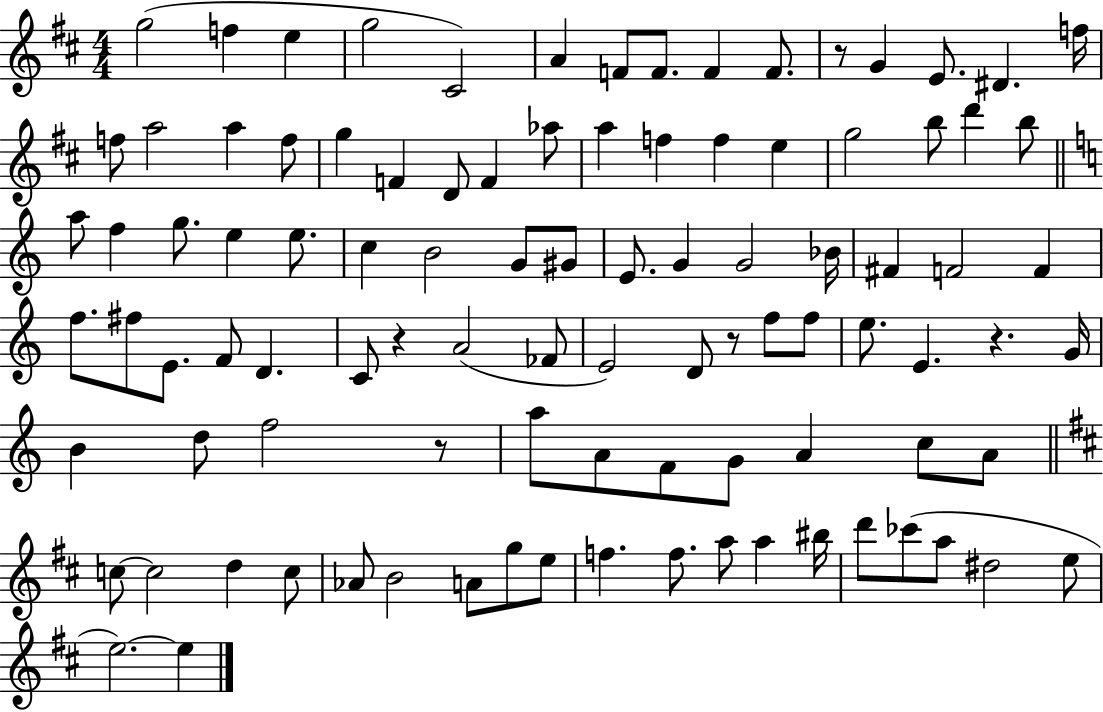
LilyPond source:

{
  \clef treble
  \numericTimeSignature
  \time 4/4
  \key d \major
  g''2( f''4 e''4 | g''2 cis'2) | a'4 f'8 f'8. f'4 f'8. | r8 g'4 e'8. dis'4. f''16 | \break f''8 a''2 a''4 f''8 | g''4 f'4 d'8 f'4 aes''8 | a''4 f''4 f''4 e''4 | g''2 b''8 d'''4 b''8 | \break \bar "||" \break \key c \major a''8 f''4 g''8. e''4 e''8. | c''4 b'2 g'8 gis'8 | e'8. g'4 g'2 bes'16 | fis'4 f'2 f'4 | \break f''8. fis''8 e'8. f'8 d'4. | c'8 r4 a'2( fes'8 | e'2) d'8 r8 f''8 f''8 | e''8. e'4. r4. g'16 | \break b'4 d''8 f''2 r8 | a''8 a'8 f'8 g'8 a'4 c''8 a'8 | \bar "||" \break \key d \major c''8~ c''2 d''4 c''8 | aes'8 b'2 a'8 g''8 e''8 | f''4. f''8. a''8 a''4 bis''16 | d'''8 ces'''8( a''8 dis''2 e''8 | \break e''2.~) e''4 | \bar "|."
}